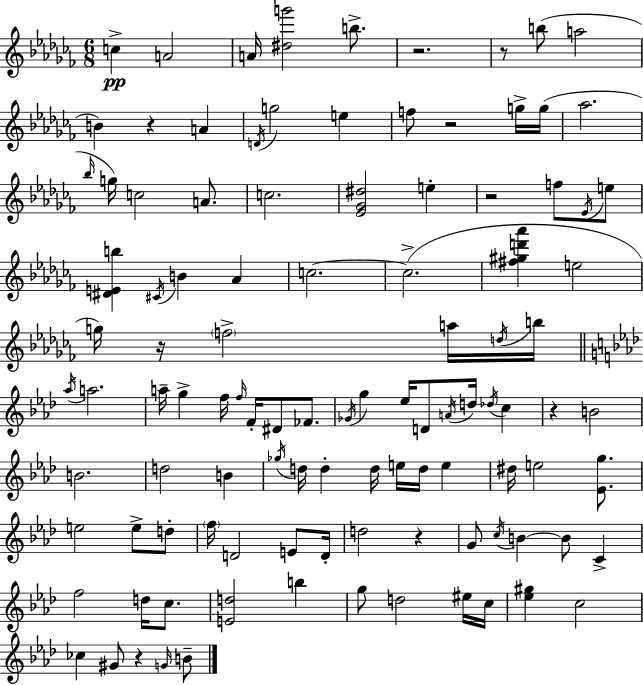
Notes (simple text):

C5/q A4/h A4/s [D#5,G6]/h B5/e. R/h. R/e B5/e A5/h B4/q R/q A4/q {D4/s} G5/h E5/q F5/e R/h G5/s G5/s Ab5/h. {Bb5/s} G5/s C5/h A4/e. C5/h. [Eb4,Gb4,D#5]/h E5/q R/h F5/e {Eb4/s} E5/e [D#4,E4,B5]/q {C#4/s} B4/q Ab4/q C5/h. C5/h. [F#5,G#5,D6,Ab6]/q E5/h G5/s R/s F5/h A5/s {D5/s} B5/s {Ab5/s} A5/h. A5/s G5/q F5/s {F5/s} F4/s D#4/e Fb4/e. {Gb4/s} G5/q Eb5/s D4/e {A4/s} D5/s {Db5/s} C5/q R/q B4/h B4/h. D5/h B4/q {Gb5/s} D5/s D5/q D5/s E5/s D5/s E5/q D#5/s E5/h [Eb4,G5]/e. E5/h E5/e D5/e F5/s D4/h E4/e D4/s D5/h R/q G4/e {C5/s} B4/q B4/e C4/q F5/h D5/s C5/e. [E4,D5]/h B5/q G5/e D5/h E#5/s C5/s [Eb5,G#5]/q C5/h Cb5/q G#4/e R/q {G4/s} B4/e